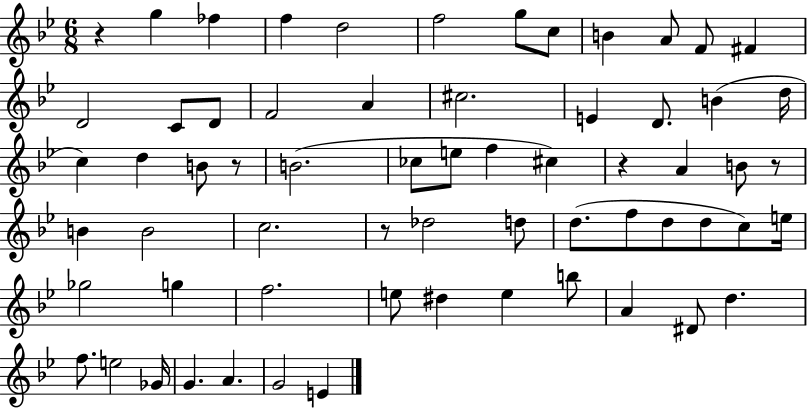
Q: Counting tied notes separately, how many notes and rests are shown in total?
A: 64